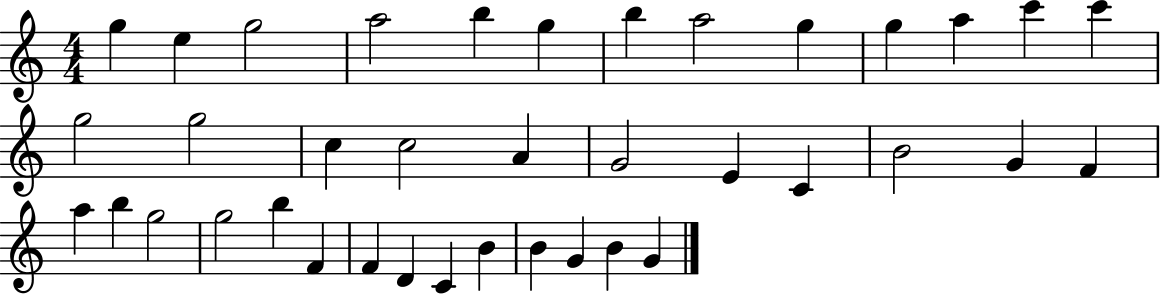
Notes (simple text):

G5/q E5/q G5/h A5/h B5/q G5/q B5/q A5/h G5/q G5/q A5/q C6/q C6/q G5/h G5/h C5/q C5/h A4/q G4/h E4/q C4/q B4/h G4/q F4/q A5/q B5/q G5/h G5/h B5/q F4/q F4/q D4/q C4/q B4/q B4/q G4/q B4/q G4/q